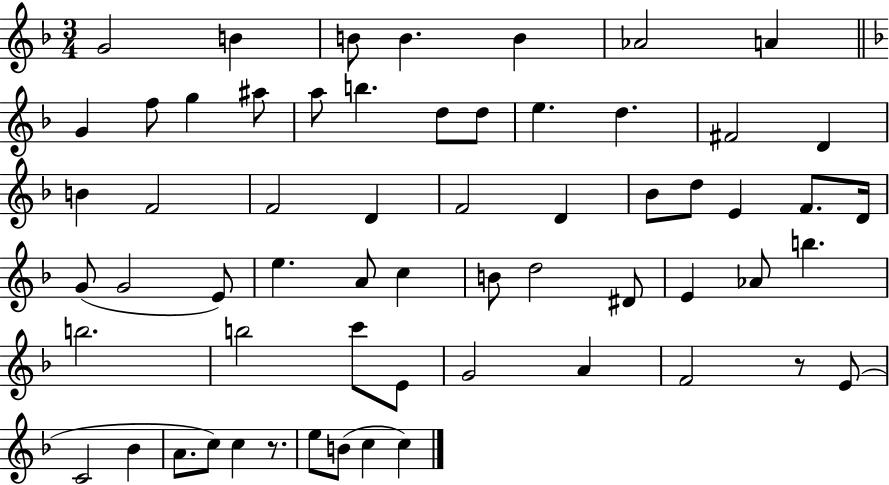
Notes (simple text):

G4/h B4/q B4/e B4/q. B4/q Ab4/h A4/q G4/q F5/e G5/q A#5/e A5/e B5/q. D5/e D5/e E5/q. D5/q. F#4/h D4/q B4/q F4/h F4/h D4/q F4/h D4/q Bb4/e D5/e E4/q F4/e. D4/s G4/e G4/h E4/e E5/q. A4/e C5/q B4/e D5/h D#4/e E4/q Ab4/e B5/q. B5/h. B5/h C6/e E4/e G4/h A4/q F4/h R/e E4/e C4/h Bb4/q A4/e. C5/e C5/q R/e. E5/e B4/e C5/q C5/q